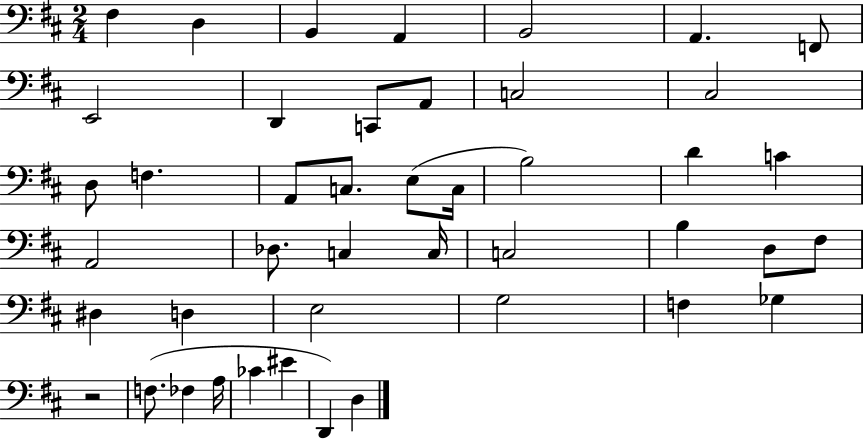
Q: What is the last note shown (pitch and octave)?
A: D3